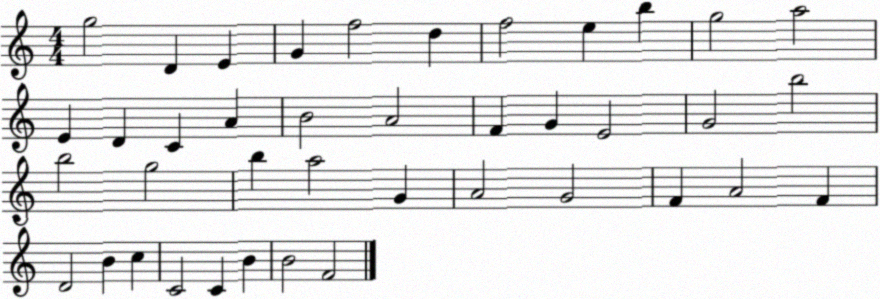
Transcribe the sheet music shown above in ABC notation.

X:1
T:
M:4/4
L:1/8
K:C
g4 D2 E2 | G2 f4 d2 | f4 e2 b2 | g4 a4 |
E2 D2 C2 A2 | B4 A4 | F2 G2 E4 | G4 b4 |
b4 g4 | b2 a4 G2 | A4 G4 | F2 A4 F2 |
D4 B2 c2 | C4 C2 B2 | B4 F4 |]